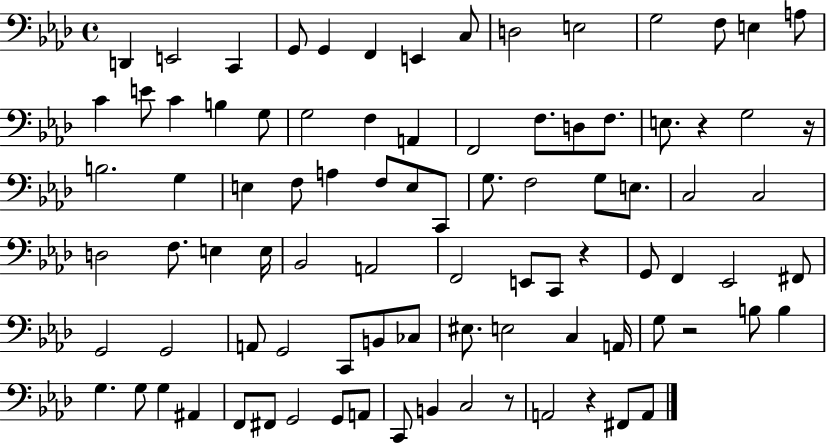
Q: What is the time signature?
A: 4/4